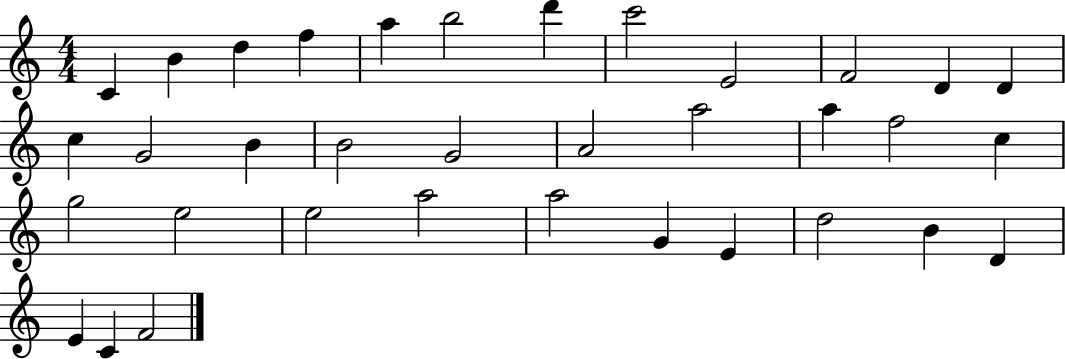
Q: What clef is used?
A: treble